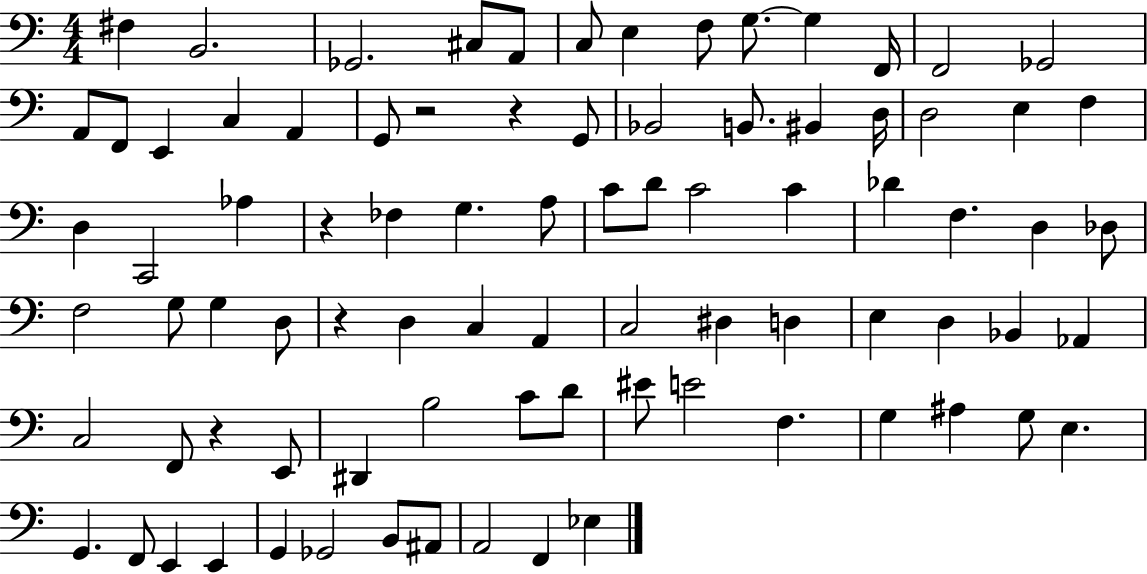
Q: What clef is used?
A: bass